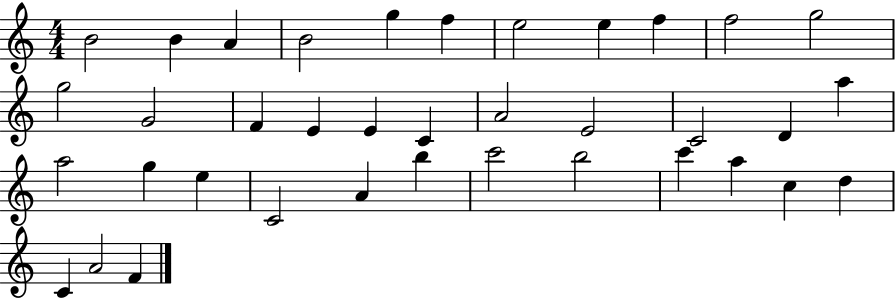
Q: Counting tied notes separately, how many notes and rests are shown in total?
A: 37